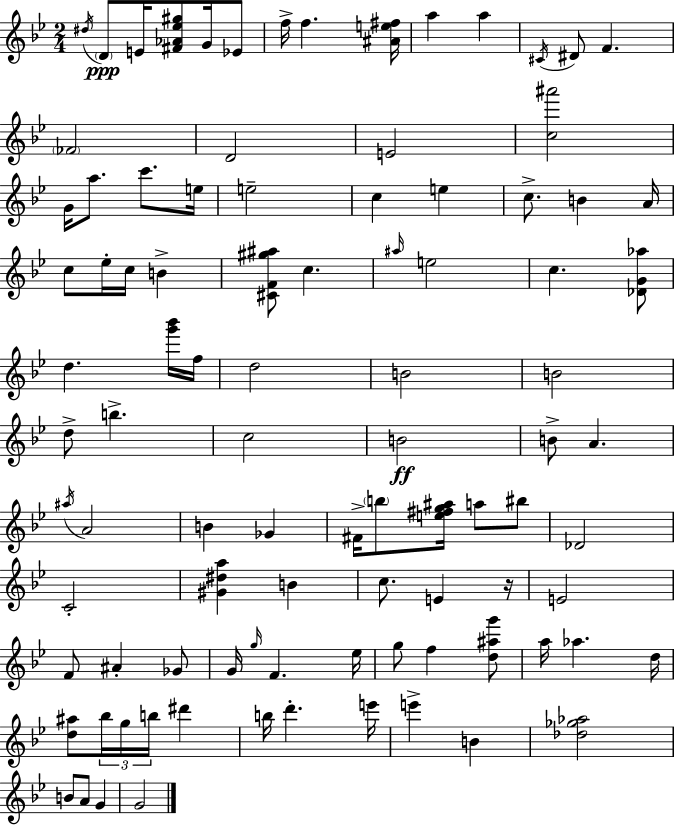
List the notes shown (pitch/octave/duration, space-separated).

{D#5/s} D4/e E4/s [F#4,Ab4,Eb5,G#5]/e G4/s Eb4/e F5/s F5/q. [A#4,E5,F#5]/s A5/q A5/q {C#4/s} D#4/e F4/q. Fb4/h D4/h E4/h [C5,A#6]/h G4/s A5/e. C6/e. E5/s E5/h C5/q E5/q C5/e. B4/q A4/s C5/e Eb5/s C5/s B4/q [C#4,F4,G#5,A#5]/e C5/q. {A#5/s} E5/h C5/q. [Db4,G4,Ab5]/e D5/q. [G6,Bb6]/s F5/s D5/h B4/h B4/h D5/e B5/q. C5/h B4/h B4/e A4/q. {A#5/s} A4/h B4/q Gb4/q F#4/s B5/e [E5,F#5,G5,A#5]/s A5/e B#5/e Db4/h C4/h [G#4,D#5,A5]/q B4/q C5/e. E4/q R/s E4/h F4/e A#4/q Gb4/e G4/s {G5/s} F4/q. Eb5/s G5/e F5/q [D5,A#5,G6]/e A5/s Ab5/q. D5/s [D5,A#5]/e 3(Bb5/s G5/s B5/s) D#6/q B5/s D6/q. E6/s E6/q B4/q [Db5,Gb5,Ab5]/h B4/e A4/e G4/q G4/h